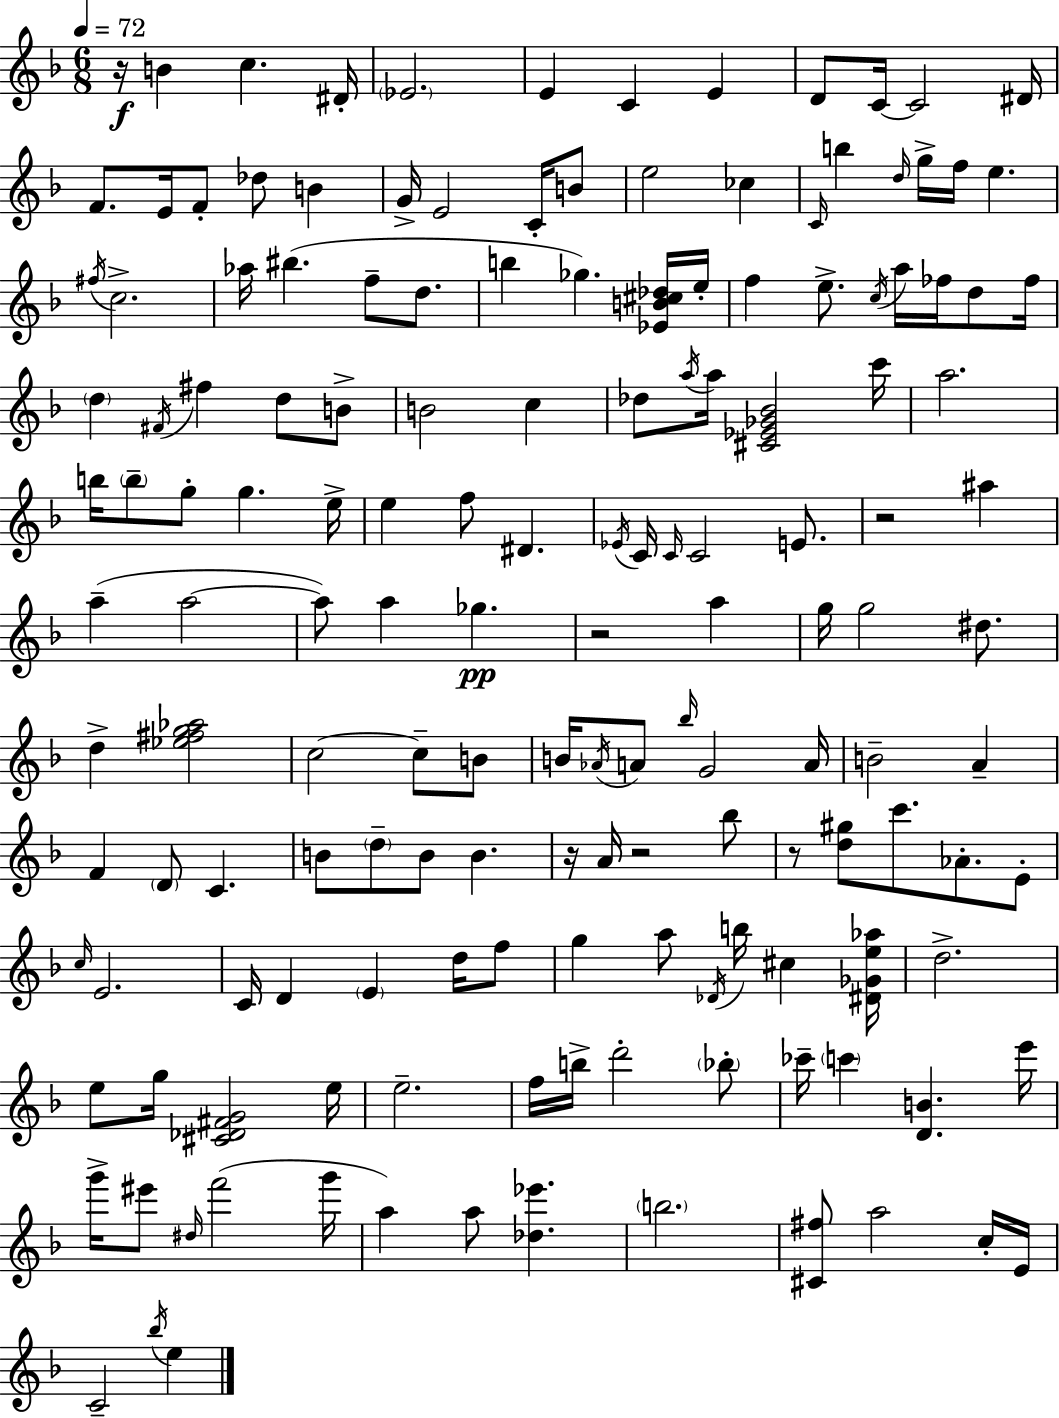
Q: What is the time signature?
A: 6/8